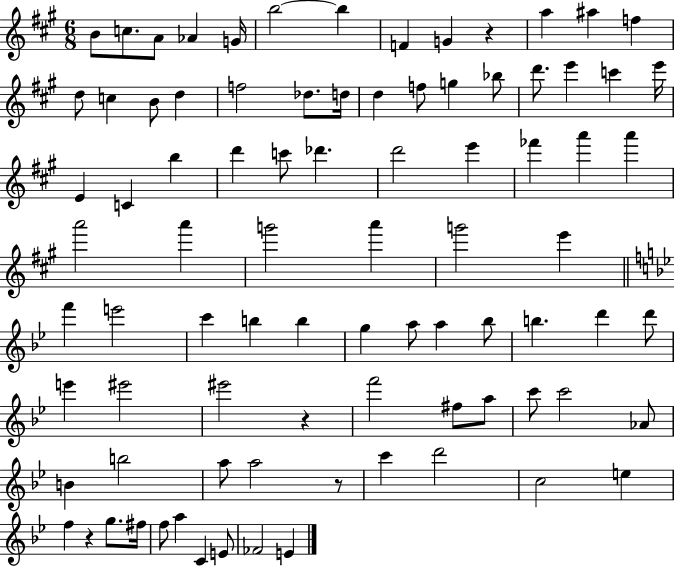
X:1
T:
M:6/8
L:1/8
K:A
B =c3/2 A _A2 =G/2 | b4- b2 | =F2 =G2 z2 | a2 ^a2 =f2 |
d =c2 B d2 | =f4 _d3/2 =d/2 | d2 =f =g2 _b | d'3/2 e'2 =c'2 e'/2 |
E2 =C2 b2 | d'2 =c' _d'3 | d'4 e'2 | _f'2 a'2 a'2 |
a'4 a'2 | =g'4 a'2 | =g'4 e'2 ||
K:Bb
f'2 =e'4 | c'2 =b2 =b2 | g2 a a2 b | =b3 d'2 d' |
=e'2 ^e'4 | ^e'4 z2 | f'4 ^f a | c' c'4 _A |
=B2 =b4 | a a4 z | c'2 d'4 | c4 =e2 |
f2 z2 g3/2 ^f/2 | f a2 C2 =E | _F4 =E2 |]